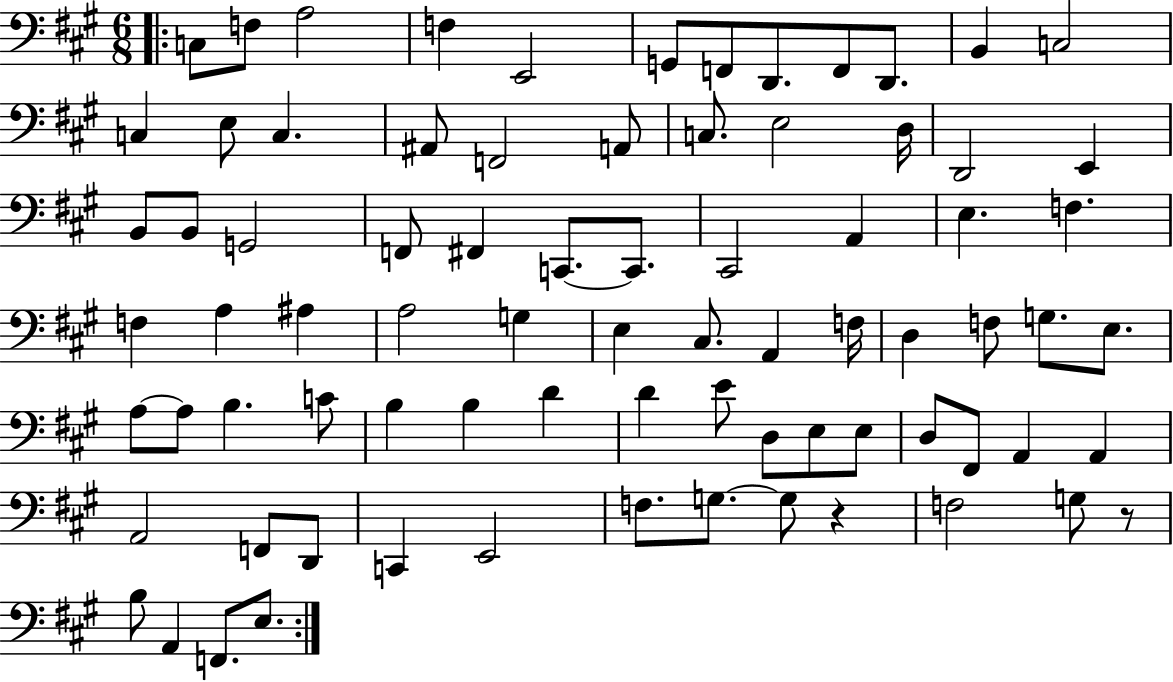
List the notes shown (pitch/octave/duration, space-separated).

C3/e F3/e A3/h F3/q E2/h G2/e F2/e D2/e. F2/e D2/e. B2/q C3/h C3/q E3/e C3/q. A#2/e F2/h A2/e C3/e. E3/h D3/s D2/h E2/q B2/e B2/e G2/h F2/e F#2/q C2/e. C2/e. C#2/h A2/q E3/q. F3/q. F3/q A3/q A#3/q A3/h G3/q E3/q C#3/e. A2/q F3/s D3/q F3/e G3/e. E3/e. A3/e A3/e B3/q. C4/e B3/q B3/q D4/q D4/q E4/e D3/e E3/e E3/e D3/e F#2/e A2/q A2/q A2/h F2/e D2/e C2/q E2/h F3/e. G3/e. G3/e R/q F3/h G3/e R/e B3/e A2/q F2/e. E3/e.